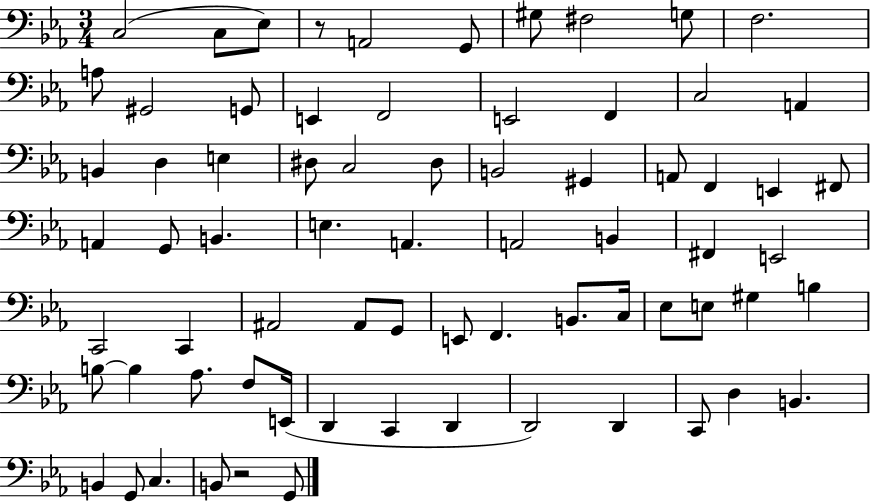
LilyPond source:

{
  \clef bass
  \numericTimeSignature
  \time 3/4
  \key ees \major
  c2( c8 ees8) | r8 a,2 g,8 | gis8 fis2 g8 | f2. | \break a8 gis,2 g,8 | e,4 f,2 | e,2 f,4 | c2 a,4 | \break b,4 d4 e4 | dis8 c2 dis8 | b,2 gis,4 | a,8 f,4 e,4 fis,8 | \break a,4 g,8 b,4. | e4. a,4. | a,2 b,4 | fis,4 e,2 | \break c,2 c,4 | ais,2 ais,8 g,8 | e,8 f,4. b,8. c16 | ees8 e8 gis4 b4 | \break b8~ b4 aes8. f8 e,16( | d,4 c,4 d,4 | d,2) d,4 | c,8 d4 b,4. | \break b,4 g,8 c4. | b,8 r2 g,8 | \bar "|."
}